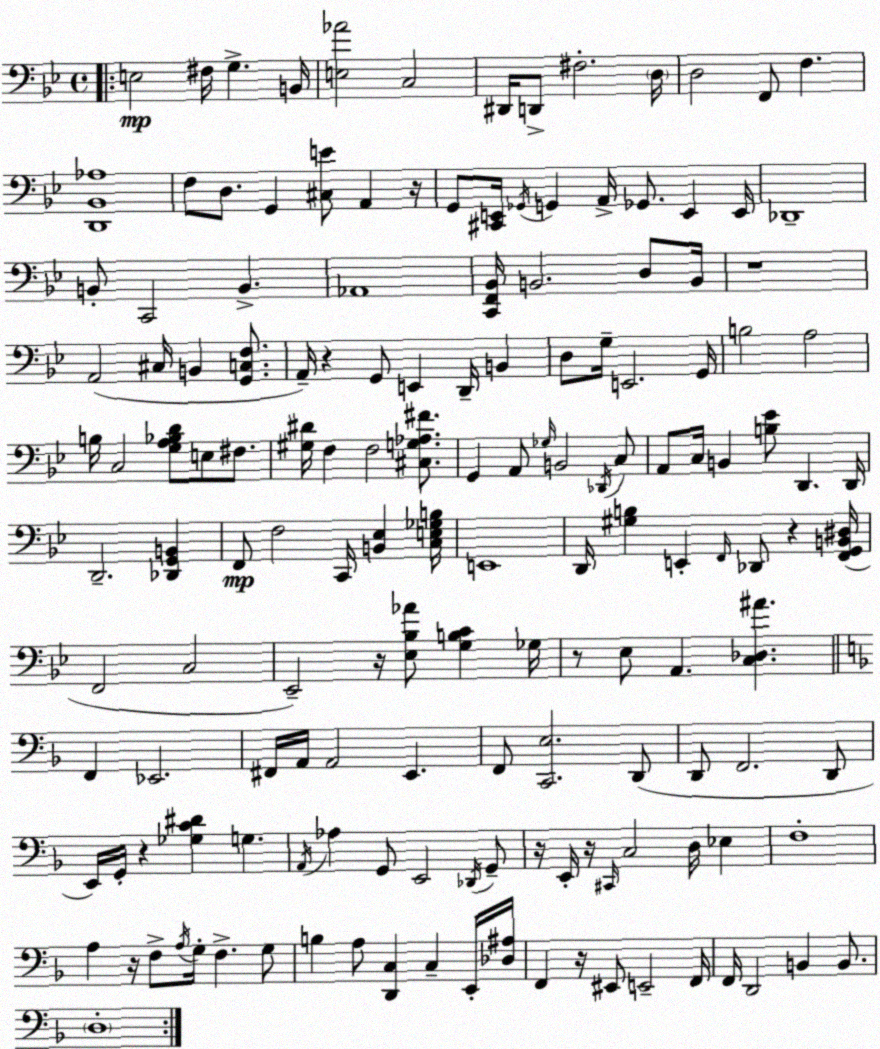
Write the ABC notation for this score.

X:1
T:
M:C
L:1/8
K:Gm clef=bass
|: !mp!=E,4 ^F,/2 !accent!G,3 =B,,/2 | [=E,_A]4 C,4 | ^D,,/2 !accent!=D,, .^F,6 =D,/2 | D,4 F,, F,3 |
[D,,B,,_A,]8 | F, D,3/2 G,,2 [^C,=E] A,,2 z/2 | G,, [^C,,=E,,]/2 {/_G,,/2} =G,,2 !accent!A,,/2 _G,,3/2 =E,,2 =E,,/2 | !tenuto!_D,,8 |
.=B,, C,,4 !accent!=B,,3 | _A,,8 | [C,,F,,B,,]/2 =B,,6 D, =B,,/2 | z8 |
(A,,4 ^C,/2 =B,,2 [G,,=C,F,]3/2 | !tenuto!A,,/2) z2 G,, =E,,2 !tenuto!D,,/2 =B,,2 | D, !tenuto!G,/2 =E,,6 G,,/2 | =B,4 A,4 |
=B,/2 C,4 [G,A,_B,D] =E, ^F,3/2 | [^G,^D]/2 F,2 F,4 [^C,=G,_A,^F]3/2 | G,,2 A,, {_G,/2} =B,,4 {/_D,,/2} C, | A,, C,/2 =B,,2 [=B,E] D,,3 D,,/2 |
!tenuto!D,,6 [_D,,G,,=B,,]2 | !mp!F,, F,4 C,,/2 [=B,,E,]2 [C,=E,_G,=B,]/2 | =E,,8 | D,,/2 [^G,=B,]2 .=E,,2 {F,,/2} _D,, z2 ([F,,=G,,=B,,^D,]/2 |
F,,4 C,4 | !tenuto!E,,4) z/2 [E,B,_A] [G,=B,C]2 _G,/2 | z E, A,,3 [C,_D,^A]3 ||
K:F clef=bass
F,,2 _E,,6 | ^F,,/2 A,,/2 A,,4 E,,3 | F,, [C,,E,]6 (D,, | D,, F,,6 D,, |
E,,/2) .G,,/2 z2 [_G,C^D]2 =G,3 | {/A,,/2} _A,2 G,, E,,4 {/_D,,/2} !tenuto!G,, | z/2 .E,,/2 z/2 {^C,,/2} =C,4 D,/2 _E,2 | .F,8 |
A,2 z/2 !accent!F, {/A,/2} .G,/2 !accent!F,3 G, | =B,2 A, [D,,C,]2 !tenuto!C,2 .E,,/2 [_D,^A,]/2 | F,,2 z/2 ^E,, !tenuto!=E,,4 F,,/2 | F,,/2 D,,4 =B,,2 =B,,3/2 |
.D,8 :|